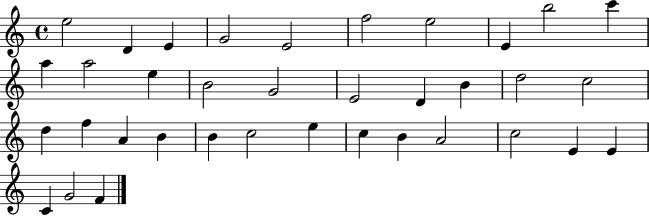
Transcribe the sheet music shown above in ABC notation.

X:1
T:
M:C
L:1/8
K:C
e4 D2 E2 | G4 E4 | f4 e4 | E2 b4 c'2 |
a2 a4 e2 | B4 G4 | E4 D2 B2 | d4 c4 |
d2 f2 A2 B2 | B2 c4 e2 | c2 B2 A4 | c4 E2 E2 |
C2 G4 F2 |]